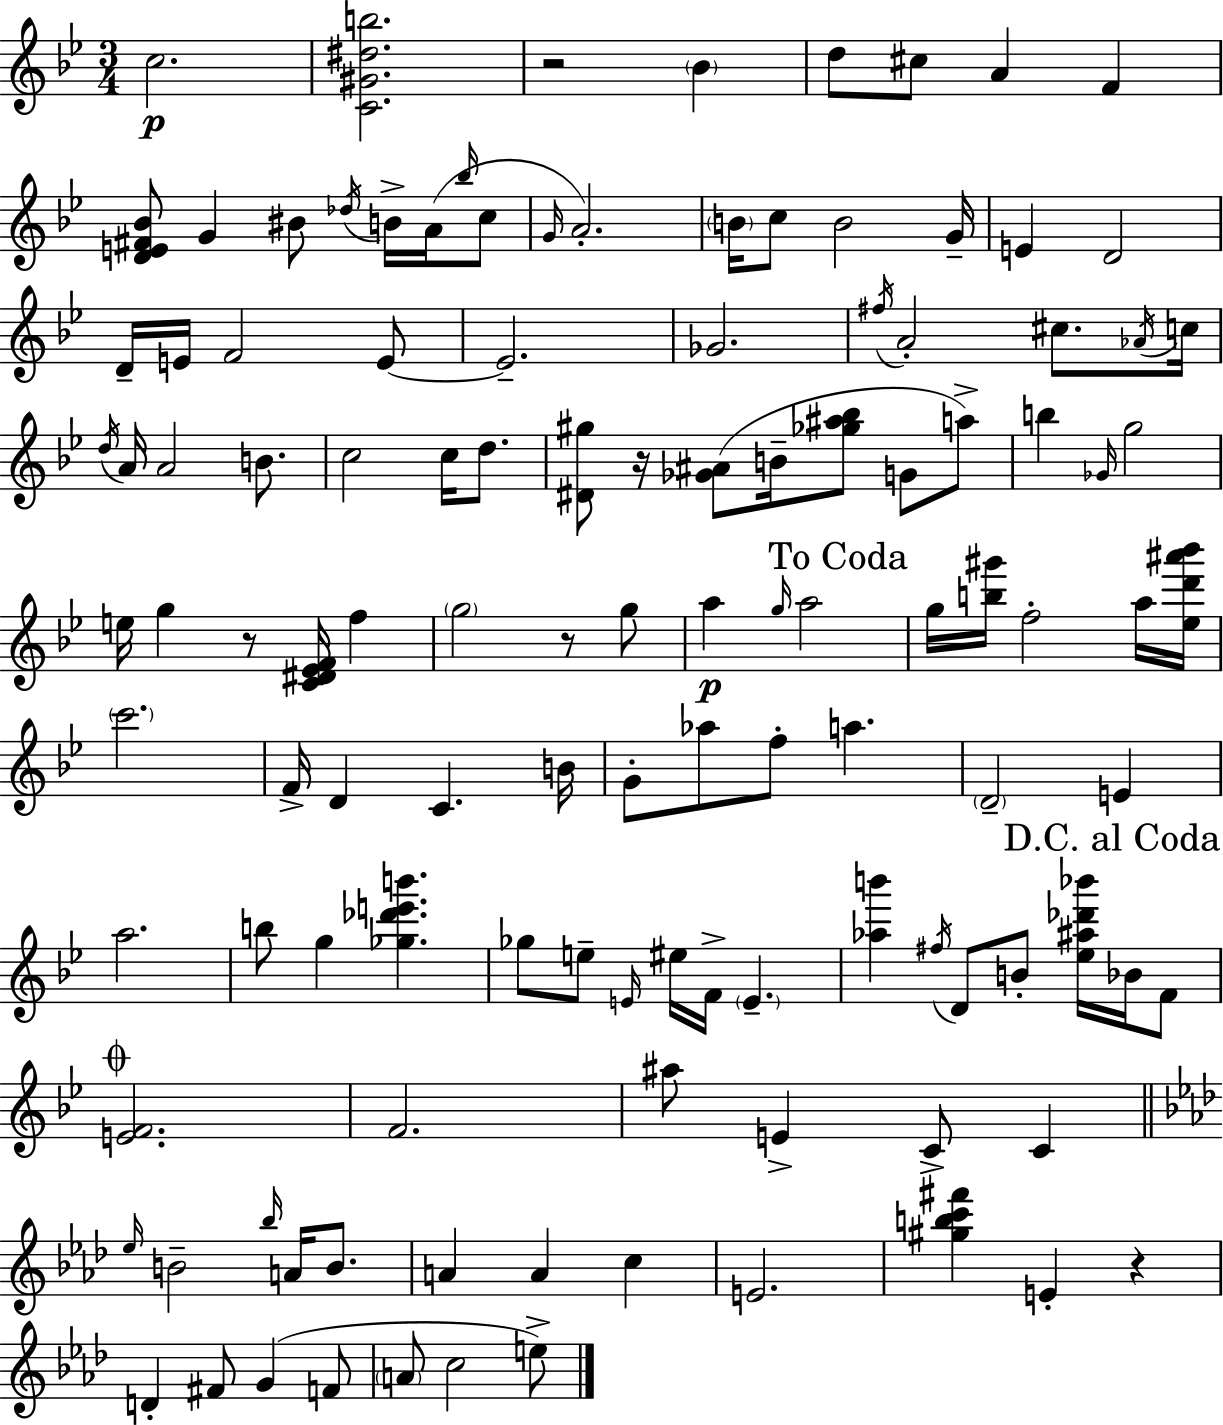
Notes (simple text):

C5/h. [C4,G#4,D#5,B5]/h. R/h Bb4/q D5/e C#5/e A4/q F4/q [D4,E4,F#4,Bb4]/e G4/q B#4/e {Db5/s} B4/s A4/s {Bb5/s} C5/e {G4/s} A4/h. B4/s C5/e B4/h G4/s E4/q D4/h D4/s E4/s F4/h E4/e E4/h. Gb4/h. {F#5/s} A4/h C#5/e. {Ab4/s} C5/s {D5/s} A4/s A4/h B4/e. C5/h C5/s D5/e. [D#4,G#5]/e R/s [Gb4,A#4]/e B4/s [Gb5,A#5,Bb5]/e G4/e A5/e B5/q {Gb4/s} G5/h E5/s G5/q R/e [C4,D#4,Eb4,F4]/s F5/q G5/h R/e G5/e A5/q {G5/s} A5/h G5/s [B5,G#6]/s F5/h A5/s [Eb5,D6,A#6,Bb6]/s C6/h. F4/s D4/q C4/q. B4/s G4/e Ab5/e F5/e A5/q. D4/h E4/q A5/h. B5/e G5/q [Gb5,Db6,E6,B6]/q. Gb5/e E5/e {E4/s} E#5/s F4/s E4/q. [Ab5,B6]/q {F#5/s} D4/e B4/e [Eb5,A#5,Db6,Bb6]/s Bb4/s F4/e [E4,F4]/h. F4/h. A#5/e E4/q C4/e C4/q {Eb5/s} B4/h {Bb5/s} A4/s B4/e. A4/q A4/q C5/q E4/h. [G#5,B5,C6,F#6]/q E4/q R/q D4/q F#4/e G4/q F4/e A4/e C5/h E5/e